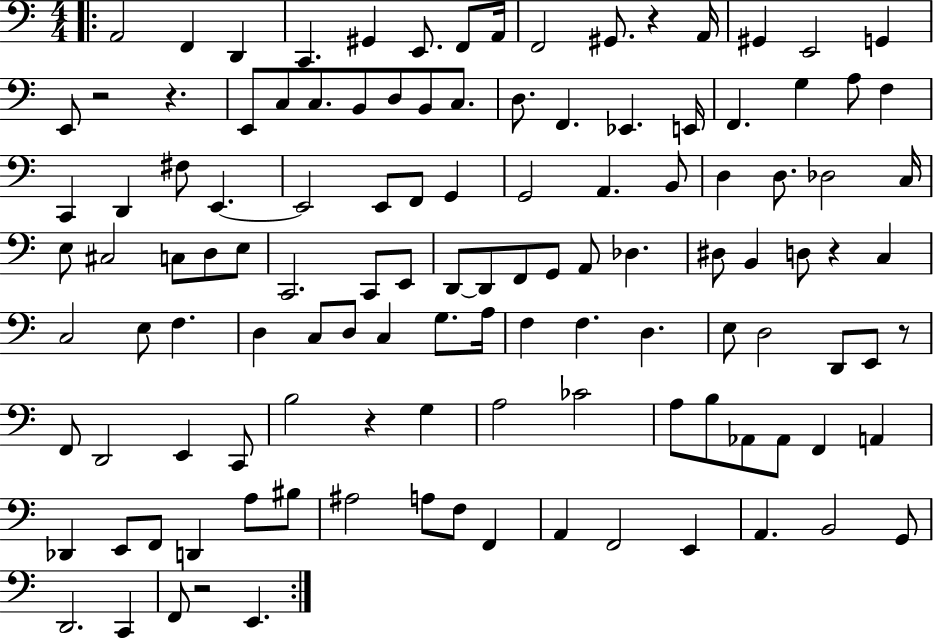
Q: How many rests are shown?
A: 7